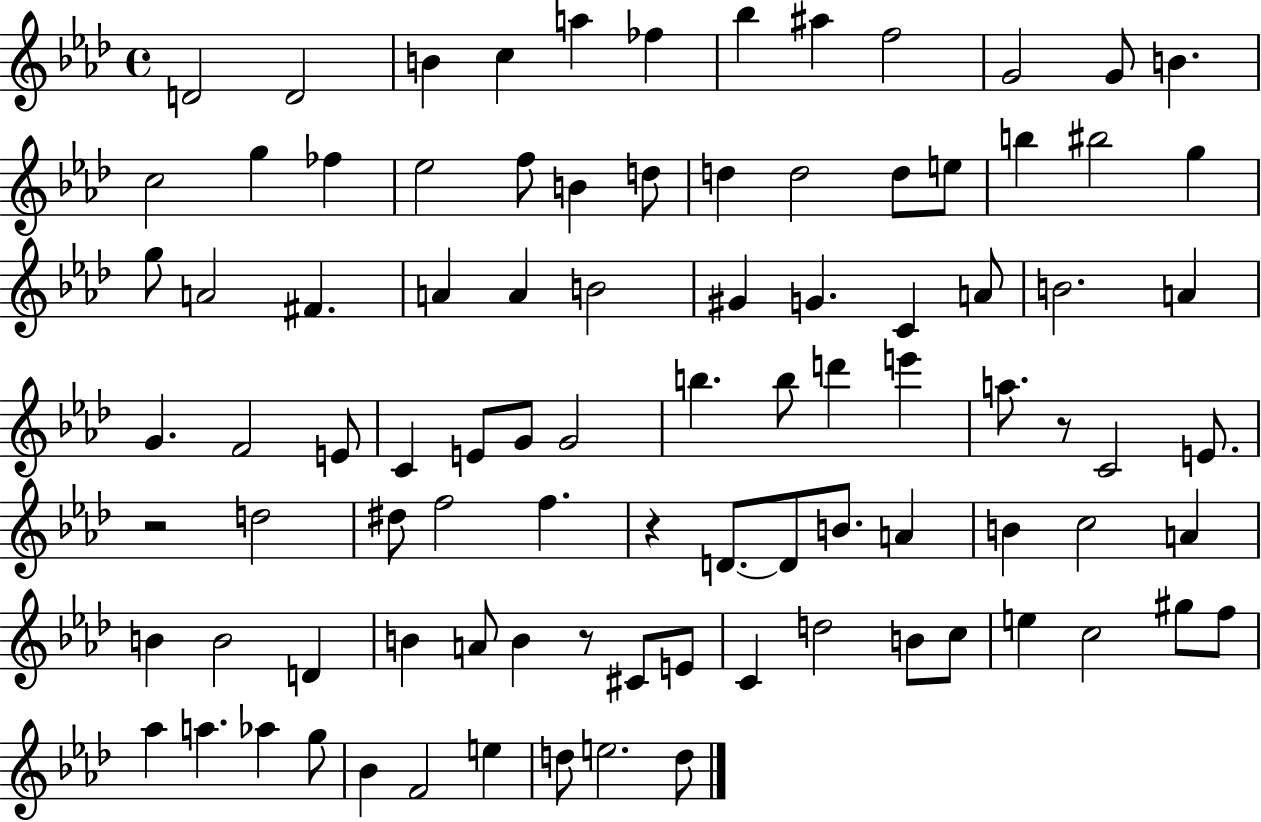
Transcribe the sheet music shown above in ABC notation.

X:1
T:
M:C
L:1/8
K:Ab
=D4 =D4 | =B2 c2 =a2 _f2 | b2 ^a2 f4 | G4 G =B3 |
c4 g2 _f2 | e4 f =B2 =d | =d2 =d4 =d =e | =b2 ^b4 g2 |
g =A4 ^F3 | =A2 =A2 =B4 | ^G2 =G3 C2 =A | =B6 =A2 |
G3 F4 =E | C2 =E G G4 | =b3 =b =d'2 =e'2 | =a3/2 z C4 =E3/2 |
z4 =d4 | ^d f4 f3 | z2 =D3/2- =D =B3/2 =A2 | =B2 c4 =A2 |
=B2 =B4 =D2 | =B2 =A =B2 z ^C =E | C2 =d4 =B c | =e2 c4 ^g f |
a2 =a3 _a2 g | B2 F4 =e2 | =d =e6 =d |]